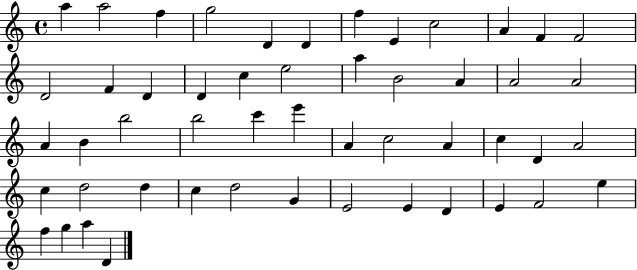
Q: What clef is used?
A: treble